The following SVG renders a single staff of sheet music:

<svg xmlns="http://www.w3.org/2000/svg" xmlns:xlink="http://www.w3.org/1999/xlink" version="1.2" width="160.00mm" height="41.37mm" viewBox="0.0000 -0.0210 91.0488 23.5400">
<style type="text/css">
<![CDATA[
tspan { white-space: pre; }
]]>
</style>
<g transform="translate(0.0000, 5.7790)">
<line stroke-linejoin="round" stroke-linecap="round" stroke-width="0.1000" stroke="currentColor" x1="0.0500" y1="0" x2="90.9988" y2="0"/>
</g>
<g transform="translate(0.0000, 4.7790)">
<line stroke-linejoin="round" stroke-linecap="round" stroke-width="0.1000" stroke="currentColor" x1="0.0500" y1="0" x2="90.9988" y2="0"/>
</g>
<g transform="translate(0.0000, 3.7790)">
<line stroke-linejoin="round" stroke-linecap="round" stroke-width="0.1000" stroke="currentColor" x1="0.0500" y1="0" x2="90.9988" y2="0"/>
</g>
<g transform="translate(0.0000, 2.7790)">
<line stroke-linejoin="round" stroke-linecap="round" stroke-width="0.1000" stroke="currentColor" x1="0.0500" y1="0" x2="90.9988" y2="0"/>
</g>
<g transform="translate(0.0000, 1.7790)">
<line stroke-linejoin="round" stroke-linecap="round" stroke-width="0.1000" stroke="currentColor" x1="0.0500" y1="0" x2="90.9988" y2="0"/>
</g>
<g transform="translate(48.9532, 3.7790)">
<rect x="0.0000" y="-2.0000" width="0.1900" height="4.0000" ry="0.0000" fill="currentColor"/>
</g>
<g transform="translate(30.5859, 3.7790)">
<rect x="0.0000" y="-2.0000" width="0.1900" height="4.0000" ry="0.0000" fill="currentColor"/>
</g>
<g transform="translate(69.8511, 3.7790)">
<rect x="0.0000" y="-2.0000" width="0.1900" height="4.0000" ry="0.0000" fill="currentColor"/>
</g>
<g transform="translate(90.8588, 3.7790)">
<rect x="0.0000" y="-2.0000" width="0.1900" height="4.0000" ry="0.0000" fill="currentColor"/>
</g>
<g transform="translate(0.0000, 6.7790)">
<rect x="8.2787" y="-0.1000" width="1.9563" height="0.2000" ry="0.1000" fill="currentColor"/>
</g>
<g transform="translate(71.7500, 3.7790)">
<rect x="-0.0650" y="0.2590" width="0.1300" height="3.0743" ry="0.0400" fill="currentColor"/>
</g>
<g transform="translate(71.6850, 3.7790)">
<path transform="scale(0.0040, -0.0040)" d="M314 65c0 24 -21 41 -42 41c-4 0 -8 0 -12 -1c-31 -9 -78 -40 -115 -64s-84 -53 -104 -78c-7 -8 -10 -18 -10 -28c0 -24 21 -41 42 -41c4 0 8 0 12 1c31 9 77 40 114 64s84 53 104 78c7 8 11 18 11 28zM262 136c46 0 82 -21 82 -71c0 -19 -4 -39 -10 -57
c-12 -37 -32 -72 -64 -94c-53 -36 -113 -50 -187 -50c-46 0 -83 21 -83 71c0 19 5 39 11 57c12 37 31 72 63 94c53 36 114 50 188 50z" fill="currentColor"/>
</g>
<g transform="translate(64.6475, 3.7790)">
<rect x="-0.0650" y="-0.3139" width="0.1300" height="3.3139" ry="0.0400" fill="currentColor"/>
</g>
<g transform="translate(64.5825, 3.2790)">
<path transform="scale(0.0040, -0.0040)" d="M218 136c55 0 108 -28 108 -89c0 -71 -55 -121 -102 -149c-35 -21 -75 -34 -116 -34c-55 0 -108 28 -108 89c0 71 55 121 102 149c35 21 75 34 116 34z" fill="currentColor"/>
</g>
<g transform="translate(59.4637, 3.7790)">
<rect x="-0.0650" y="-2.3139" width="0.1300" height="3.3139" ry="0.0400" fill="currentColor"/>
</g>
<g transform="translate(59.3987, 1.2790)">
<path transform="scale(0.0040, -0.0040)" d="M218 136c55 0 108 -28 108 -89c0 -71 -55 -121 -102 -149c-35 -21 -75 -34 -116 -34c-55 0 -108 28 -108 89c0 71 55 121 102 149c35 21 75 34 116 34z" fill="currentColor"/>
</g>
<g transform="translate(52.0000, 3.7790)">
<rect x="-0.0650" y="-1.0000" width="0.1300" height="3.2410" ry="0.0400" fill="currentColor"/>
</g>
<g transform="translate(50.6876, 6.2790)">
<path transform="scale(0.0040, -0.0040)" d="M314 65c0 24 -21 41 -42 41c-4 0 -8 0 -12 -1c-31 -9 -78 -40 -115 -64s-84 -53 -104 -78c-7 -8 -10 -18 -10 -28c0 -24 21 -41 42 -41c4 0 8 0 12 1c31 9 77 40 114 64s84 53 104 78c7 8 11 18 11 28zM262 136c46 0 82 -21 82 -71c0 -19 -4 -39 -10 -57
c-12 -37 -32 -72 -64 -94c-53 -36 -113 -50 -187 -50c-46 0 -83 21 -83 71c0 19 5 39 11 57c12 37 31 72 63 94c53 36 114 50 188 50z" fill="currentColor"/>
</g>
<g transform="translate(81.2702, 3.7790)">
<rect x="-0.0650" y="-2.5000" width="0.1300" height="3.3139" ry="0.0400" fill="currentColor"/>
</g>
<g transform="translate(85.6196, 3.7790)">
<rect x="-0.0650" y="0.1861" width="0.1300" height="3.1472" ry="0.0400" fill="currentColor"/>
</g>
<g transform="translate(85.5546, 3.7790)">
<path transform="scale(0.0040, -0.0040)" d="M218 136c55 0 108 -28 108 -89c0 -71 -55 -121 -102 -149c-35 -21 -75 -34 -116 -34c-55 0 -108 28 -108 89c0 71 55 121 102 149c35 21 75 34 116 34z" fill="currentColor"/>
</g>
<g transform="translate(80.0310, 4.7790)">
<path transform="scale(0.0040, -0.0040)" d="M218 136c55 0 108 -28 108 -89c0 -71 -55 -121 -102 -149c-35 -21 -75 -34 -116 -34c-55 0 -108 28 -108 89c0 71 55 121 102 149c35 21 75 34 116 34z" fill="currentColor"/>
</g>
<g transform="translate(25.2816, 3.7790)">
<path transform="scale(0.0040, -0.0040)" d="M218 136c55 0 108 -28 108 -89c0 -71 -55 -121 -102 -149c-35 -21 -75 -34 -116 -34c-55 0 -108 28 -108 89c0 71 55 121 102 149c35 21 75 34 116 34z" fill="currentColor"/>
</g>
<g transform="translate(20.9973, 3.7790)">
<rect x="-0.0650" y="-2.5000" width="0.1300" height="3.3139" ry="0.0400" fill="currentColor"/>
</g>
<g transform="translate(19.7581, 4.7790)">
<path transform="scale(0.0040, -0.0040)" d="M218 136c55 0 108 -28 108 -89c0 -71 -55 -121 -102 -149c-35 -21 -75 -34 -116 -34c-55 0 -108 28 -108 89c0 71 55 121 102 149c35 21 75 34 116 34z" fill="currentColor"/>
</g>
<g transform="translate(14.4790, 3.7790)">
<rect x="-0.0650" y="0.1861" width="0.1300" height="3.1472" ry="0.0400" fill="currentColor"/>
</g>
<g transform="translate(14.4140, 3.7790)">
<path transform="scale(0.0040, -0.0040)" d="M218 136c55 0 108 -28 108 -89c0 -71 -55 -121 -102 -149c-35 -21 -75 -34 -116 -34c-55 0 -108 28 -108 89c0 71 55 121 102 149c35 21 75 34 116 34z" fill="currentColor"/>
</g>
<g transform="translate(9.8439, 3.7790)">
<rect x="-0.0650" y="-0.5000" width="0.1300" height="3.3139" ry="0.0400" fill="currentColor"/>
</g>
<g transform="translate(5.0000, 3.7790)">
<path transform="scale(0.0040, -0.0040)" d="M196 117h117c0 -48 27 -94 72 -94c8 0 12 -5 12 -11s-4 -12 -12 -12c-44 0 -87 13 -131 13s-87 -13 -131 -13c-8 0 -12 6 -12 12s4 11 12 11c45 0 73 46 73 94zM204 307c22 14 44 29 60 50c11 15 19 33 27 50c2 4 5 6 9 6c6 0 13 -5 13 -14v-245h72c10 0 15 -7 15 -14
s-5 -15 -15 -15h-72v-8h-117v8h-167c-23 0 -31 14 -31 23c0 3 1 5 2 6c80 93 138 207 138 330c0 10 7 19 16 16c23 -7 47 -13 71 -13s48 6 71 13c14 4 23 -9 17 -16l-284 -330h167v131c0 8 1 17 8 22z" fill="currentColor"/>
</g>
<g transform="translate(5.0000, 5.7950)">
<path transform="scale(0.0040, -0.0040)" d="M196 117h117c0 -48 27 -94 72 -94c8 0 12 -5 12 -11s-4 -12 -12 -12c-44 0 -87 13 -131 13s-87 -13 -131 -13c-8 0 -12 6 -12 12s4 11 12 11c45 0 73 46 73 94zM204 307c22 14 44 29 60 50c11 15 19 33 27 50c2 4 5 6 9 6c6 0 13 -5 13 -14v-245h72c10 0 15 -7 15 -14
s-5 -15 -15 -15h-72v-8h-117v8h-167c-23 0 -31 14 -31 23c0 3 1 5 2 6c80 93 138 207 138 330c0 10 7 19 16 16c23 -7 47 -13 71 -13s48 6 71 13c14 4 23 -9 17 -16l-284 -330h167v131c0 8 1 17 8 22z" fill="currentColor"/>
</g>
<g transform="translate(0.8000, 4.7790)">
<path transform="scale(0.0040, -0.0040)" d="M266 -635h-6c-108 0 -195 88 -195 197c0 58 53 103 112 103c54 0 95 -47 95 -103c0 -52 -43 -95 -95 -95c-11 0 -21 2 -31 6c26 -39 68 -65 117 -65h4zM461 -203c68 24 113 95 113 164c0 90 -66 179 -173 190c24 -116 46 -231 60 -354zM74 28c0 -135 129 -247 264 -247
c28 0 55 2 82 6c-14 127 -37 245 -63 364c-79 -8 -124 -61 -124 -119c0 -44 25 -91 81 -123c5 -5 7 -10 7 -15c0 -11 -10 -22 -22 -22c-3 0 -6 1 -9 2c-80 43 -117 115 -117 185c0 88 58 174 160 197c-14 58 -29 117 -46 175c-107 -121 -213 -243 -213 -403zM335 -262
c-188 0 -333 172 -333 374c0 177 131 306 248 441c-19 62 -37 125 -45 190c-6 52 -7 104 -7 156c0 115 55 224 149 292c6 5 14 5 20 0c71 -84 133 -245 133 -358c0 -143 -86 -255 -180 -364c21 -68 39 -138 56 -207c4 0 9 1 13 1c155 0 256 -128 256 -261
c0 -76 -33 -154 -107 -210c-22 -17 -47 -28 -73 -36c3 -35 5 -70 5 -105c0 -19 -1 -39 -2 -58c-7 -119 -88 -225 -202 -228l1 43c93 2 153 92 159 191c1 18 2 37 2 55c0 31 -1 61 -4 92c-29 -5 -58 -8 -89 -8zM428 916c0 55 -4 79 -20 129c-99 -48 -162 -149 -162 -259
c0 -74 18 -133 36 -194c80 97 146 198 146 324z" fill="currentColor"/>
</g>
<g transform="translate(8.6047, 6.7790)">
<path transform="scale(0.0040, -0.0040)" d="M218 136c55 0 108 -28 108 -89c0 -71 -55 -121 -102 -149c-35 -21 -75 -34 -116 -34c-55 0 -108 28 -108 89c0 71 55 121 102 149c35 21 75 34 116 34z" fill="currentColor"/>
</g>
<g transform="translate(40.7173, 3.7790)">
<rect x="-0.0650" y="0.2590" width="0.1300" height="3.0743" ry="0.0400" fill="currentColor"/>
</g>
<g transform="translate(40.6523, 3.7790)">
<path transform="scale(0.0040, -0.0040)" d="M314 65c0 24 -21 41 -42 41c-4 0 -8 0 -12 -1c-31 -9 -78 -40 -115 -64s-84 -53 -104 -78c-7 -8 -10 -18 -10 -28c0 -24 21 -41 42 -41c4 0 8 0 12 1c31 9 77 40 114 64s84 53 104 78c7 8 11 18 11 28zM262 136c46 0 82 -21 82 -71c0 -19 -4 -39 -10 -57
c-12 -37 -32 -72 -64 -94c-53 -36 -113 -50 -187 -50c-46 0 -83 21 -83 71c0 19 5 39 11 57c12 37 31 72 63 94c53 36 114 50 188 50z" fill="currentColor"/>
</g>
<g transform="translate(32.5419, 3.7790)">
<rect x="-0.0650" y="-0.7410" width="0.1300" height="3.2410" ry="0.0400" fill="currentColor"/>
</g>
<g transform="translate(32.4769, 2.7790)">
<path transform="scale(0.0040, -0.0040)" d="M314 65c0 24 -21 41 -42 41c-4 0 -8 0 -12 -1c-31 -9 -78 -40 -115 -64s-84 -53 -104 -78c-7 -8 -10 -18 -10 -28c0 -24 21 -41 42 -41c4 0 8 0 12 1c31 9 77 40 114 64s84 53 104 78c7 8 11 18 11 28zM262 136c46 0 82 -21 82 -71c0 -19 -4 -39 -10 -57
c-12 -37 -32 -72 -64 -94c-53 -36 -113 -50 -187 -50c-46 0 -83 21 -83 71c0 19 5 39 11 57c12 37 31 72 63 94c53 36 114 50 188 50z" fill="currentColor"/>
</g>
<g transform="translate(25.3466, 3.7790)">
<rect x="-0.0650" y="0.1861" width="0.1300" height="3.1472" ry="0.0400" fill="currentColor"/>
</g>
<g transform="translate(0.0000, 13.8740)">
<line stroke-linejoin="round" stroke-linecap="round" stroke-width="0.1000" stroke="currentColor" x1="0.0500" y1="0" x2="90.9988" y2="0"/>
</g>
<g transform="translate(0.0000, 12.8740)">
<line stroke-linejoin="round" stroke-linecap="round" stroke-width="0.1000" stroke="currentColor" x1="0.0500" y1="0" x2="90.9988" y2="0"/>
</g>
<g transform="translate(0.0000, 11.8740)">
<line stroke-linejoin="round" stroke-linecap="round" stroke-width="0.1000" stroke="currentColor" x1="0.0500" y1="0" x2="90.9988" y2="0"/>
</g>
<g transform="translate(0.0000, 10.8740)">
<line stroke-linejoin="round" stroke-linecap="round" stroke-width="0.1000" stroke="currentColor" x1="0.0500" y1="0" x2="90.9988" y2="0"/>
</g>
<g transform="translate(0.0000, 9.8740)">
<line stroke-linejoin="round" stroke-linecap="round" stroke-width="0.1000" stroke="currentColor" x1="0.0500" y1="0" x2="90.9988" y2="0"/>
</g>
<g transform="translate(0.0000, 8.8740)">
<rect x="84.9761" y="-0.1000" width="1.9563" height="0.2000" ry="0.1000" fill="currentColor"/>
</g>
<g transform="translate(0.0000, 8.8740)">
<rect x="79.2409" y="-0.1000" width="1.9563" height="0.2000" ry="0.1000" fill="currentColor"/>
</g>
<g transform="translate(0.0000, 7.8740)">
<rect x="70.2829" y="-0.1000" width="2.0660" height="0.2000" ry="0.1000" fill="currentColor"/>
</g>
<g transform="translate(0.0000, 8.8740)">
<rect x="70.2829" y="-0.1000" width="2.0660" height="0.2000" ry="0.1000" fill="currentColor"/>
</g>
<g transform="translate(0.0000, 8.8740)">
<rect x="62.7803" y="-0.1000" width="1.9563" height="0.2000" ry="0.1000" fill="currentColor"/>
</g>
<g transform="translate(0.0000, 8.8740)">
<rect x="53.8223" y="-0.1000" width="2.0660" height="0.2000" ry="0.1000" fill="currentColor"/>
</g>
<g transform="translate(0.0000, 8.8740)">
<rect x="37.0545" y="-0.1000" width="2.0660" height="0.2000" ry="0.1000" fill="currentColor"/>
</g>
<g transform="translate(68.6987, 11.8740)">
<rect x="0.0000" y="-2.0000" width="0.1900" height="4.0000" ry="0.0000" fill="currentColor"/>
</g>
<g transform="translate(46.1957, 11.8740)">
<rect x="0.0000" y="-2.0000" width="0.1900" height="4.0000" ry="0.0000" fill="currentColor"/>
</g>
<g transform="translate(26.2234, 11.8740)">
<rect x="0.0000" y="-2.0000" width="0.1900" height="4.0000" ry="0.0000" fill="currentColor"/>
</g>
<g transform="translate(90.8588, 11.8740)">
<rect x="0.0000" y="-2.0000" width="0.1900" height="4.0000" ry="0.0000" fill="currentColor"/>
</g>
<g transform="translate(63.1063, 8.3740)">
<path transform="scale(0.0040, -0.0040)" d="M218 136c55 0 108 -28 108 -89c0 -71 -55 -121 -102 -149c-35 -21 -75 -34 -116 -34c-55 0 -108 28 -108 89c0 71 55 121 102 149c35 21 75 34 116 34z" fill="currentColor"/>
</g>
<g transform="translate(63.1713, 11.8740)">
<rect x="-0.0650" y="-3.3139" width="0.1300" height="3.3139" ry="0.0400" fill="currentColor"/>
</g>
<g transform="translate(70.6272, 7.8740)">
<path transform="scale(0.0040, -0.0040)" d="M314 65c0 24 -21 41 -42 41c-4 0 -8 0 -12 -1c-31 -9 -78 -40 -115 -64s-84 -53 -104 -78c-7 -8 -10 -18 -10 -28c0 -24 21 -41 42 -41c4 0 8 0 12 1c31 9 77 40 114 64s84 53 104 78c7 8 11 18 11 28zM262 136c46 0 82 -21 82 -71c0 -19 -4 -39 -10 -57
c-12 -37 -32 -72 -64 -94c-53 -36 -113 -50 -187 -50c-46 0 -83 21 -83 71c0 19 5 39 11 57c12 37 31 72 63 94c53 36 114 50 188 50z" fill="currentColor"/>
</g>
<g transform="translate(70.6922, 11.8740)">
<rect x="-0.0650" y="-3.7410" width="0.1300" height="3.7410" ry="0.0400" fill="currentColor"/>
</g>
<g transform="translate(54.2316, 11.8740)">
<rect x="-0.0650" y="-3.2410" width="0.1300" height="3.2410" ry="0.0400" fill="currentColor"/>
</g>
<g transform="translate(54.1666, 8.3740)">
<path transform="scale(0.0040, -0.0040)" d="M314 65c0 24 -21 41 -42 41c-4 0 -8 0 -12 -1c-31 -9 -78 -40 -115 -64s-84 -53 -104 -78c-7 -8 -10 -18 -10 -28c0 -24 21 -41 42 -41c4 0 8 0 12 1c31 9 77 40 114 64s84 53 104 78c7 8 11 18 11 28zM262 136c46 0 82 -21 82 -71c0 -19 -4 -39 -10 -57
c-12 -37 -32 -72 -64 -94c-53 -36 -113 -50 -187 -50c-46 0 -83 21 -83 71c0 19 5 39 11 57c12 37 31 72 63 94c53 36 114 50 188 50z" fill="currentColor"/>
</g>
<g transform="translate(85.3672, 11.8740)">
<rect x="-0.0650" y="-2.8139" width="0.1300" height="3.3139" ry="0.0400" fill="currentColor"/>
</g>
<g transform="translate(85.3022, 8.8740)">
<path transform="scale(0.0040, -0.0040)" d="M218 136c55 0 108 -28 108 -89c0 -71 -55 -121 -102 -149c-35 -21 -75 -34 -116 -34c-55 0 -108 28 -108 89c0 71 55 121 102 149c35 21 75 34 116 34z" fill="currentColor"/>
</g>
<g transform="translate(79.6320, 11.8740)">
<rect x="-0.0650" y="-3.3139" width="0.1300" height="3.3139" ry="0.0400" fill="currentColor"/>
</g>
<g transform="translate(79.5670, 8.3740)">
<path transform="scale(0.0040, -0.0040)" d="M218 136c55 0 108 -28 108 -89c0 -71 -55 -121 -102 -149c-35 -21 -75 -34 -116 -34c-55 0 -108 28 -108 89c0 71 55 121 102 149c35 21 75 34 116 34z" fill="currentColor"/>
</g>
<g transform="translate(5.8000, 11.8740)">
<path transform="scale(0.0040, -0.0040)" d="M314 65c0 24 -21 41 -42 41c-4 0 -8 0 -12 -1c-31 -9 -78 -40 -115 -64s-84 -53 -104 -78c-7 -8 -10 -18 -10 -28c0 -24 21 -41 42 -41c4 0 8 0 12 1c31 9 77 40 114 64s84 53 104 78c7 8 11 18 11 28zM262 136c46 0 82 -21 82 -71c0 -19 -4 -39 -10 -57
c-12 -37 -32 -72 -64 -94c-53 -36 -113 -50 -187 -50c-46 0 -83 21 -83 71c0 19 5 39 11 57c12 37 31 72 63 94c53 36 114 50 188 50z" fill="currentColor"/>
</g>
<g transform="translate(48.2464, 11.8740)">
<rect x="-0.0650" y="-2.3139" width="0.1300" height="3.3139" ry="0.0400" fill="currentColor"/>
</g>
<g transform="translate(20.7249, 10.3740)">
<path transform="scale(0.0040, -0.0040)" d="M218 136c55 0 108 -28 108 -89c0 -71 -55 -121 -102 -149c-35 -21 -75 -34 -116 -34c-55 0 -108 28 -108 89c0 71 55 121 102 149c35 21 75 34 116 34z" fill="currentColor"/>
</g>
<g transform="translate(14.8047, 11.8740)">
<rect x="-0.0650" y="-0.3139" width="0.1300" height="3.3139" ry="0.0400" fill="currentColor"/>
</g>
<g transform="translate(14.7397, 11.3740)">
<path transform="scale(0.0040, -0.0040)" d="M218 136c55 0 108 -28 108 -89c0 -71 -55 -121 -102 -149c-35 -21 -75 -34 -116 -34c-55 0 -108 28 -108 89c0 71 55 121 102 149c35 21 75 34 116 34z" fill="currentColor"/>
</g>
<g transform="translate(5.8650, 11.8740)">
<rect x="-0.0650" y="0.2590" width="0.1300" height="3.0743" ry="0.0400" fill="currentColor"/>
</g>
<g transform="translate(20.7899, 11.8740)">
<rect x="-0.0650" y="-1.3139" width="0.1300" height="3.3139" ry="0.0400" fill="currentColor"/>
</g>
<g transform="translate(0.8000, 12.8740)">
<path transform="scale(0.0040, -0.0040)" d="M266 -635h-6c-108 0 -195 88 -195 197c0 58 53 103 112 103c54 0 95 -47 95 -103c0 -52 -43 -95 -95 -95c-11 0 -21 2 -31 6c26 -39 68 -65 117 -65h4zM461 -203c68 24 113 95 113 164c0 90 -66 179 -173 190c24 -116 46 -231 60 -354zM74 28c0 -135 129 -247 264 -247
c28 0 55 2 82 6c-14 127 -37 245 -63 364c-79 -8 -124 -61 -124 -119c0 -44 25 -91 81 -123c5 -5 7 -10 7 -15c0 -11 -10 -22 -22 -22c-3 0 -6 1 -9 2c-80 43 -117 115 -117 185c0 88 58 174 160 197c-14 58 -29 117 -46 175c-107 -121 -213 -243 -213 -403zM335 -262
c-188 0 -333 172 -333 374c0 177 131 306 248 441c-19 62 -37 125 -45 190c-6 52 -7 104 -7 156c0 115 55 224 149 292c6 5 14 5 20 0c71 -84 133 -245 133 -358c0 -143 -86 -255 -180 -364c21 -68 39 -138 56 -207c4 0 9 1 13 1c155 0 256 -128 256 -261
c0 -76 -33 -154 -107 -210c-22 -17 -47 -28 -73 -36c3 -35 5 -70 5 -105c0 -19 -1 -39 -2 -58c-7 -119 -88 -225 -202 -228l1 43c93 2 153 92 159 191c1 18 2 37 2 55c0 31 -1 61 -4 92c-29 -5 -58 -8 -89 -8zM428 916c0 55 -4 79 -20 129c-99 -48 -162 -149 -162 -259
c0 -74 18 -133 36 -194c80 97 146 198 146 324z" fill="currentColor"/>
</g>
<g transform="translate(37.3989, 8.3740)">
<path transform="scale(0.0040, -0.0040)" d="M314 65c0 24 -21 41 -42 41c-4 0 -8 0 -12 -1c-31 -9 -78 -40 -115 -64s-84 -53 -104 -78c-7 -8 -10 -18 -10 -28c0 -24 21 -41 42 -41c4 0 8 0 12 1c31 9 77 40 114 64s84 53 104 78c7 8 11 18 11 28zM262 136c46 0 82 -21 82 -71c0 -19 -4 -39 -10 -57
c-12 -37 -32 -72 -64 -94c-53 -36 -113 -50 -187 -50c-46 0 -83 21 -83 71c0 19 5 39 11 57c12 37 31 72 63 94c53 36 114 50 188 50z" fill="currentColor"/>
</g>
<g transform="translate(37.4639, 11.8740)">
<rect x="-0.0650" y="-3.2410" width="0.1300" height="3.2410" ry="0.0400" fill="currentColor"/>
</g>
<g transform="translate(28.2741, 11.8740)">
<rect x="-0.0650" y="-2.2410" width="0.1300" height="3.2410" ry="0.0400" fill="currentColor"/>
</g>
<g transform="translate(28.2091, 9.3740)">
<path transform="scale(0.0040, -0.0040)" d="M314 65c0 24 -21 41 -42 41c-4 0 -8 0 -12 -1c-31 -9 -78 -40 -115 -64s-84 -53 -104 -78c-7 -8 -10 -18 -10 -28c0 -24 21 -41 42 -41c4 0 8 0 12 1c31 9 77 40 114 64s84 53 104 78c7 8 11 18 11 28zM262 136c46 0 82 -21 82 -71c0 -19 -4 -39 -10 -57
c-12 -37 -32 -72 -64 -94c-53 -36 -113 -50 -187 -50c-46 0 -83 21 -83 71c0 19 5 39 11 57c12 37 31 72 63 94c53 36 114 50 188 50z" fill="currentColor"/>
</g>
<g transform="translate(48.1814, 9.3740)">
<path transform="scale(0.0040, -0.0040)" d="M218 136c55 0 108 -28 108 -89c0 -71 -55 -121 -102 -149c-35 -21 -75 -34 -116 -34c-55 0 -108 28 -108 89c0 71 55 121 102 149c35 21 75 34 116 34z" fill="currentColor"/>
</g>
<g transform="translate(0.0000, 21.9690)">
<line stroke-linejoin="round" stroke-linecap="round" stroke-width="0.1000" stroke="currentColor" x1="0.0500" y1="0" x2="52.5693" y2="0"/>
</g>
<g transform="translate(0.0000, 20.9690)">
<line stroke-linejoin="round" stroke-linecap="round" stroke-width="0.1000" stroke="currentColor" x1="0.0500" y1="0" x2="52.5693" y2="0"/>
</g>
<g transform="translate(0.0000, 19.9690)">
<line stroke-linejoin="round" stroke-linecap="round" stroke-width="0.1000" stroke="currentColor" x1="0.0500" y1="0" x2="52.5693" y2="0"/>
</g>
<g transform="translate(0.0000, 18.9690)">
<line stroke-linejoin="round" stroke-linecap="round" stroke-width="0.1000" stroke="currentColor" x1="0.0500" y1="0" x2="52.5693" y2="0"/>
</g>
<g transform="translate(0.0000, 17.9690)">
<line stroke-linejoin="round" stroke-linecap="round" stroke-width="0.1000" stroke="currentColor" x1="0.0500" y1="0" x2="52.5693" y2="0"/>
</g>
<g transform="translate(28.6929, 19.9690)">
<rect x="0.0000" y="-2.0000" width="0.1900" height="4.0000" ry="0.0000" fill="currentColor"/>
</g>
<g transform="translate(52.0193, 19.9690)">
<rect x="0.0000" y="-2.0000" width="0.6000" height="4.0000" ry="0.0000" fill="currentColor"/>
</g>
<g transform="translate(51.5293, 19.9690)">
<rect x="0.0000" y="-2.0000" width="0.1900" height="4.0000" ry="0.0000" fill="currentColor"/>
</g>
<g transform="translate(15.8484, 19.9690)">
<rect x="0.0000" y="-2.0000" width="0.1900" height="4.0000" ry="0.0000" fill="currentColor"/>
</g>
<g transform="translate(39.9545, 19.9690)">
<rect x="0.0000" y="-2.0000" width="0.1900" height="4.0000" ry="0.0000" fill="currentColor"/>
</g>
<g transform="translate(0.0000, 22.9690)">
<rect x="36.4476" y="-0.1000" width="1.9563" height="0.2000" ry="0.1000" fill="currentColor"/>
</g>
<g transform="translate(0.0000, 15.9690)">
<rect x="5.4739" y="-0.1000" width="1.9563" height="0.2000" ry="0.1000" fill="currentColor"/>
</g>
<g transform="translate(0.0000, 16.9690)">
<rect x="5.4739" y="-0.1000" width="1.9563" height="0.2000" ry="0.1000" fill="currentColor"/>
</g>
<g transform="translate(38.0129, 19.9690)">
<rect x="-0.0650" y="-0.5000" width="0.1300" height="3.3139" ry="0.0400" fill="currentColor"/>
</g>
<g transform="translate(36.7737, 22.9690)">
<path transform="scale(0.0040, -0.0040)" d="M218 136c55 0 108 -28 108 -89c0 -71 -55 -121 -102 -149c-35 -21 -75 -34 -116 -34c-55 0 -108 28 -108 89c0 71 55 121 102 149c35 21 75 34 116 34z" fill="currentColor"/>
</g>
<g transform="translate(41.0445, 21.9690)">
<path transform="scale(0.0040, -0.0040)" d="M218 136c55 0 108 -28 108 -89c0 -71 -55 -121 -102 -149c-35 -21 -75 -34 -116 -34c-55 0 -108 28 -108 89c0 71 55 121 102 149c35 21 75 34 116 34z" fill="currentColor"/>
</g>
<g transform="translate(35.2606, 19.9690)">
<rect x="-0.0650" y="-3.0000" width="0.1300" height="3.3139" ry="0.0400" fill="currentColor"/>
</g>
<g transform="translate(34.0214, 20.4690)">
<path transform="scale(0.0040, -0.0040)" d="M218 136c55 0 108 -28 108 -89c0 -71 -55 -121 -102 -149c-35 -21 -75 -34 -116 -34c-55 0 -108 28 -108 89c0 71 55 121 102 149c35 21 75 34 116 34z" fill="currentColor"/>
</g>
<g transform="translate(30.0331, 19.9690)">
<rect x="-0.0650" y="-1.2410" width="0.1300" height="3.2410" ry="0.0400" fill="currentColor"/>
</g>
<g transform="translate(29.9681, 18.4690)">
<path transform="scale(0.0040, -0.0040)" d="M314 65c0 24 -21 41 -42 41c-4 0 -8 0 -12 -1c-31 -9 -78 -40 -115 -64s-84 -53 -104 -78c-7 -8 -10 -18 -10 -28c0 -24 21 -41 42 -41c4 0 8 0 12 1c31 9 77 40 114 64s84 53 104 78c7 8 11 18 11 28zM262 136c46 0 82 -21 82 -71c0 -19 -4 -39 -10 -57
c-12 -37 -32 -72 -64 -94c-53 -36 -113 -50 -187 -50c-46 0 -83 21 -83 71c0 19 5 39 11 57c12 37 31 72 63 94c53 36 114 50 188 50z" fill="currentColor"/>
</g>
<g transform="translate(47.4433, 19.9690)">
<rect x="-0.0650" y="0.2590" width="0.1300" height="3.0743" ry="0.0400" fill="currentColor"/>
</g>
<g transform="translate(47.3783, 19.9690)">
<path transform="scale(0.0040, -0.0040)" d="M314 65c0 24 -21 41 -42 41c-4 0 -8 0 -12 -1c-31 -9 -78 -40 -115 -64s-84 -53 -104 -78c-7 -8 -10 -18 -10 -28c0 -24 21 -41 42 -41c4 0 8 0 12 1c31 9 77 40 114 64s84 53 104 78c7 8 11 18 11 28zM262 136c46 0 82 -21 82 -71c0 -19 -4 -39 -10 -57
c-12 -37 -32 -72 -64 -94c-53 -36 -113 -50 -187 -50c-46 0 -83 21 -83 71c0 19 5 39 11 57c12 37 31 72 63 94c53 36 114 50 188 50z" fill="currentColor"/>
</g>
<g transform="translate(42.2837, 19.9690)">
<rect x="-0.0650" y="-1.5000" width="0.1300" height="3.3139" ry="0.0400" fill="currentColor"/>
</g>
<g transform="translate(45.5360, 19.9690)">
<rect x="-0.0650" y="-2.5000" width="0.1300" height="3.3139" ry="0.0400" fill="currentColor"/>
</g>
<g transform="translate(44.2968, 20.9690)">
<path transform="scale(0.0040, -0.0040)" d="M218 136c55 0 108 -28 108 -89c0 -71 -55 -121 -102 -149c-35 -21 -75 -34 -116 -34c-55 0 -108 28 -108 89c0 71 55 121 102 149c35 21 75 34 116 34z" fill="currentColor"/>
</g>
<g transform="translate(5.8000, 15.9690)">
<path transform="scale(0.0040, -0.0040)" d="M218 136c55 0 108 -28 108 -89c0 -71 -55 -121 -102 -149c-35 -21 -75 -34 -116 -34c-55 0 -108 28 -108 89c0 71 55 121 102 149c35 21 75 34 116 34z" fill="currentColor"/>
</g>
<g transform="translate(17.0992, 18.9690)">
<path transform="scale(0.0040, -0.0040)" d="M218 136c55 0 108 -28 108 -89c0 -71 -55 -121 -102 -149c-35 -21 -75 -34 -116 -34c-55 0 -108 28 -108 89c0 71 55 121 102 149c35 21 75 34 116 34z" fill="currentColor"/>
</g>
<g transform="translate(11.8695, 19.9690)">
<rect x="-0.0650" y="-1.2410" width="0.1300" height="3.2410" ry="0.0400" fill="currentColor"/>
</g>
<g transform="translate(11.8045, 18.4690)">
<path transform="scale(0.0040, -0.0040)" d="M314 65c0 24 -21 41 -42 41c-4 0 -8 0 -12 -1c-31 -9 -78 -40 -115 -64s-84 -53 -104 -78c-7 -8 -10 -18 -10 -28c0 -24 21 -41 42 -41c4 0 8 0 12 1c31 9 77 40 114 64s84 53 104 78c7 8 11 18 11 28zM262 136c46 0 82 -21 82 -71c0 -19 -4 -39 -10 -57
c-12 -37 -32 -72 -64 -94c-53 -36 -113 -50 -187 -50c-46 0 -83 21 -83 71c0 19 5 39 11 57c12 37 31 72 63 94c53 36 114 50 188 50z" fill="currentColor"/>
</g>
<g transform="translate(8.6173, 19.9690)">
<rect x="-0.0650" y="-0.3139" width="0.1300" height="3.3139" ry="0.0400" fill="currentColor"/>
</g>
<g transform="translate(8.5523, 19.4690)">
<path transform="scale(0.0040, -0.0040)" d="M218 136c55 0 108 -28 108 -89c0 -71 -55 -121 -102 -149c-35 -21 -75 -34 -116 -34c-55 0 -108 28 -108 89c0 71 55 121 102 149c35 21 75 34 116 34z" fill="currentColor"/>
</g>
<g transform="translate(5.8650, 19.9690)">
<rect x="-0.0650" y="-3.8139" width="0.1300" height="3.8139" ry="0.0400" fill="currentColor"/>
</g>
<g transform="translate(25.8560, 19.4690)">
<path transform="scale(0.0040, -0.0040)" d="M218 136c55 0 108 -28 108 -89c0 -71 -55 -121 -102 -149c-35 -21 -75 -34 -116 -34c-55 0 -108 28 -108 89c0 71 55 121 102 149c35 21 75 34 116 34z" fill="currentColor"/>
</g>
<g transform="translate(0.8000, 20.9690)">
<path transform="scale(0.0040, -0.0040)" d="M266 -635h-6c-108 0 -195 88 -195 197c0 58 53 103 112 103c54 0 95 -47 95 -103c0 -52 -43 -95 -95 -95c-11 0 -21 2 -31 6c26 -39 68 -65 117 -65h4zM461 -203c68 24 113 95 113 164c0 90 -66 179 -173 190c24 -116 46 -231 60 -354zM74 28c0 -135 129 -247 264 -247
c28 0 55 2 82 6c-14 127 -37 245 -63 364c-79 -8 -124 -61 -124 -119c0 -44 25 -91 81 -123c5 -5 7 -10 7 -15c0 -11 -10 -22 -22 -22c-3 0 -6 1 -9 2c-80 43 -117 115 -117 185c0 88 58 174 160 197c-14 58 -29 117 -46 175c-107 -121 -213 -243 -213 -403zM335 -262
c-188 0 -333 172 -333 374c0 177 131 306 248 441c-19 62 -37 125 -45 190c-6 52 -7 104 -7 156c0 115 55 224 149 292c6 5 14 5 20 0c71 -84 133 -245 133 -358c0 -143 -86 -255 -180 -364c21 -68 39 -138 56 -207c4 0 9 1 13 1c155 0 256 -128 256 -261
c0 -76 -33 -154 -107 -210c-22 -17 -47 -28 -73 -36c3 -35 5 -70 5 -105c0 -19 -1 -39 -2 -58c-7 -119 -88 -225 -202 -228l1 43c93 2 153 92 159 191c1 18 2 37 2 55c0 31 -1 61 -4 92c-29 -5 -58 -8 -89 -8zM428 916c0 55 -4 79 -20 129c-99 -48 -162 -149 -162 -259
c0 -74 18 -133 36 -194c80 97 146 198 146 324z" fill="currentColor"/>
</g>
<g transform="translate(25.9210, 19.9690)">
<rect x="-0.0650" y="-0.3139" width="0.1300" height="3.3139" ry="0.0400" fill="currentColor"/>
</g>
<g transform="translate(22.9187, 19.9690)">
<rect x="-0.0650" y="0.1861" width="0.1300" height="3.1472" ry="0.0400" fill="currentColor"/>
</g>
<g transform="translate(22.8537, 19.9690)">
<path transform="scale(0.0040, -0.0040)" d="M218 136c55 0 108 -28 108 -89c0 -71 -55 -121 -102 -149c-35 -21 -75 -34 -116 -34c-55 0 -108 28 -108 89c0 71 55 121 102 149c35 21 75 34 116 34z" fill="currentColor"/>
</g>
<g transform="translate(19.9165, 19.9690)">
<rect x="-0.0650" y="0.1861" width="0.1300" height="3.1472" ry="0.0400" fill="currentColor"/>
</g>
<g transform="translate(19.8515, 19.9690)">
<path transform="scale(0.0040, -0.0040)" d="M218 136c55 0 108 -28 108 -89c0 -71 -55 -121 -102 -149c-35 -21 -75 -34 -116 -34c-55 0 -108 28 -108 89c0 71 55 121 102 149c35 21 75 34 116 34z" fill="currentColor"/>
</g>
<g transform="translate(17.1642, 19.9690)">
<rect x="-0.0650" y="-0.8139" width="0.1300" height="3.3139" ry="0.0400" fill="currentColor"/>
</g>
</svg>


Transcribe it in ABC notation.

X:1
T:
M:4/4
L:1/8
K:C
C2 B2 G2 B2 | d4 B4 | D4 g2 c2 | B4 G2 B2 |
B4 c2 e2 | g4 b4 | g2 b4 b2 | c'4 b2 a2 |
c'2 c2 e4 | d2 B2 B2 c2 | e4 A2 C2 | E2 G2 B4 |]